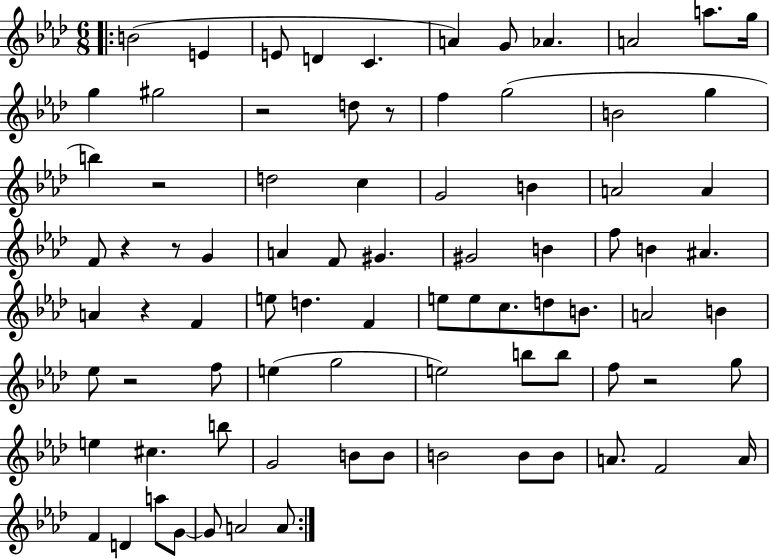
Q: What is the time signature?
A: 6/8